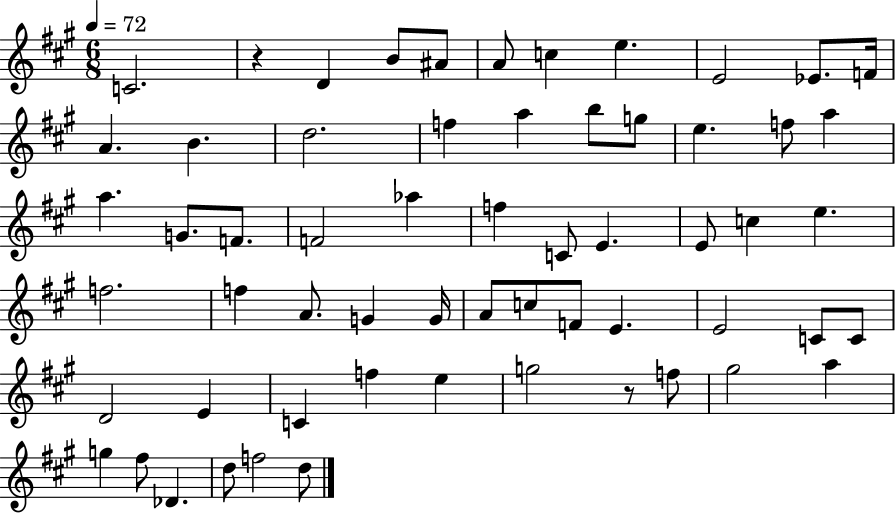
C4/h. R/q D4/q B4/e A#4/e A4/e C5/q E5/q. E4/h Eb4/e. F4/s A4/q. B4/q. D5/h. F5/q A5/q B5/e G5/e E5/q. F5/e A5/q A5/q. G4/e. F4/e. F4/h Ab5/q F5/q C4/e E4/q. E4/e C5/q E5/q. F5/h. F5/q A4/e. G4/q G4/s A4/e C5/e F4/e E4/q. E4/h C4/e C4/e D4/h E4/q C4/q F5/q E5/q G5/h R/e F5/e G#5/h A5/q G5/q F#5/e Db4/q. D5/e F5/h D5/e